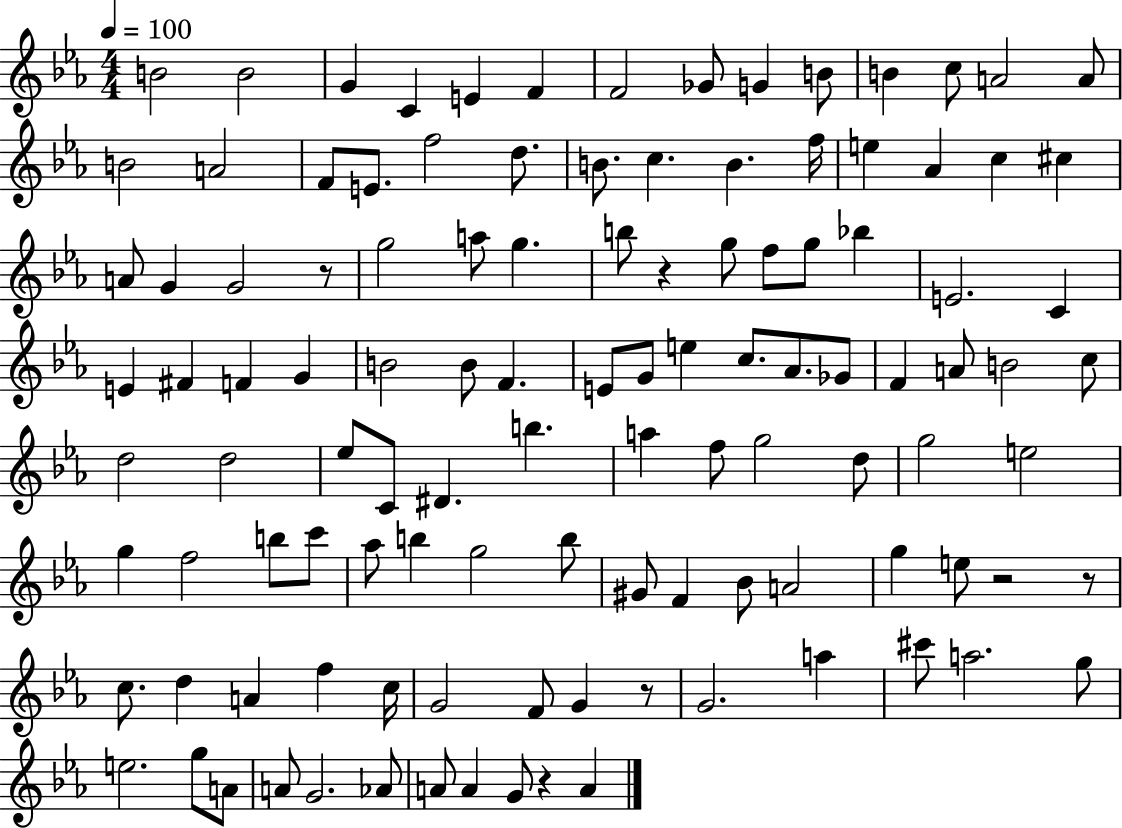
B4/h B4/h G4/q C4/q E4/q F4/q F4/h Gb4/e G4/q B4/e B4/q C5/e A4/h A4/e B4/h A4/h F4/e E4/e. F5/h D5/e. B4/e. C5/q. B4/q. F5/s E5/q Ab4/q C5/q C#5/q A4/e G4/q G4/h R/e G5/h A5/e G5/q. B5/e R/q G5/e F5/e G5/e Bb5/q E4/h. C4/q E4/q F#4/q F4/q G4/q B4/h B4/e F4/q. E4/e G4/e E5/q C5/e. Ab4/e. Gb4/e F4/q A4/e B4/h C5/e D5/h D5/h Eb5/e C4/e D#4/q. B5/q. A5/q F5/e G5/h D5/e G5/h E5/h G5/q F5/h B5/e C6/e Ab5/e B5/q G5/h B5/e G#4/e F4/q Bb4/e A4/h G5/q E5/e R/h R/e C5/e. D5/q A4/q F5/q C5/s G4/h F4/e G4/q R/e G4/h. A5/q C#6/e A5/h. G5/e E5/h. G5/e A4/e A4/e G4/h. Ab4/e A4/e A4/q G4/e R/q A4/q